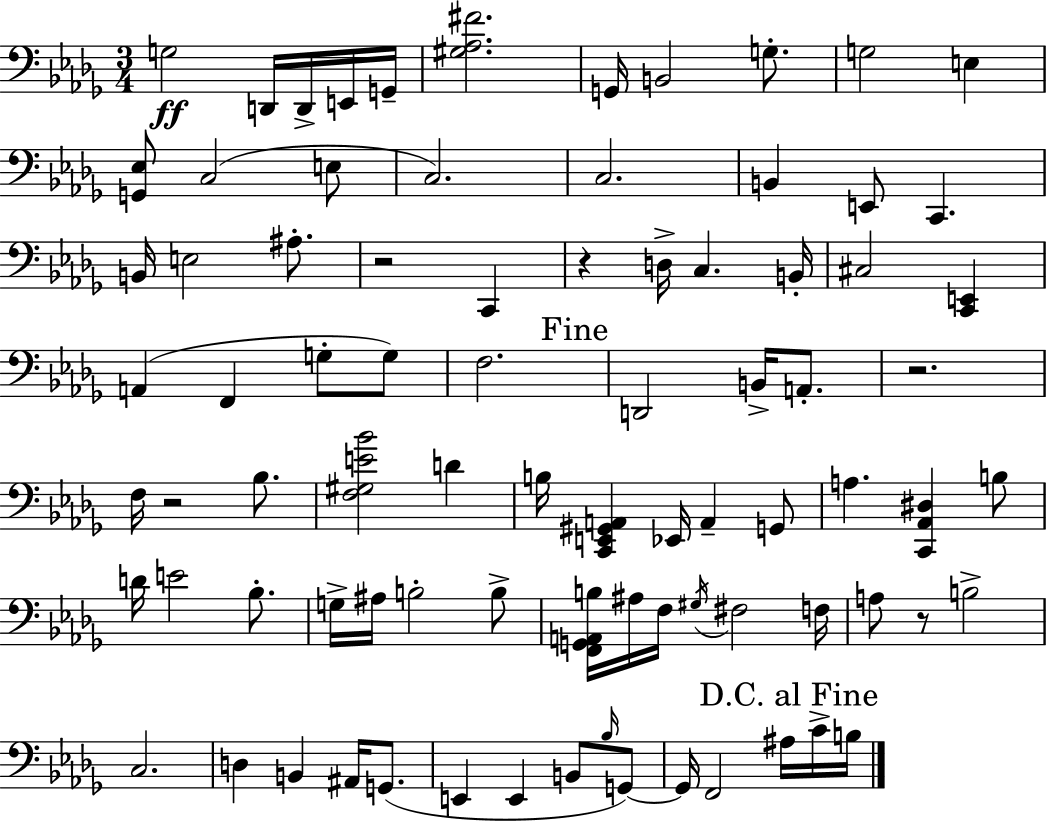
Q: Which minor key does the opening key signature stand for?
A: Bb minor